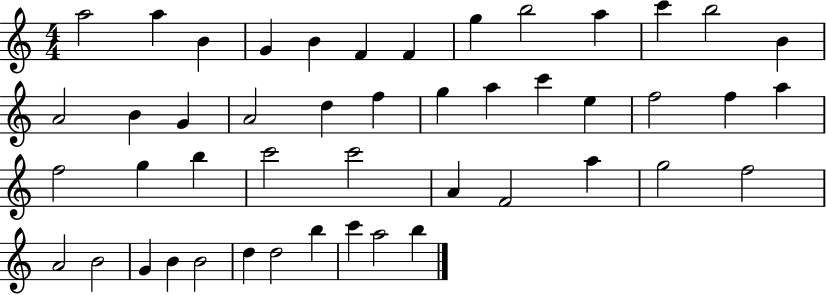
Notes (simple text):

A5/h A5/q B4/q G4/q B4/q F4/q F4/q G5/q B5/h A5/q C6/q B5/h B4/q A4/h B4/q G4/q A4/h D5/q F5/q G5/q A5/q C6/q E5/q F5/h F5/q A5/q F5/h G5/q B5/q C6/h C6/h A4/q F4/h A5/q G5/h F5/h A4/h B4/h G4/q B4/q B4/h D5/q D5/h B5/q C6/q A5/h B5/q